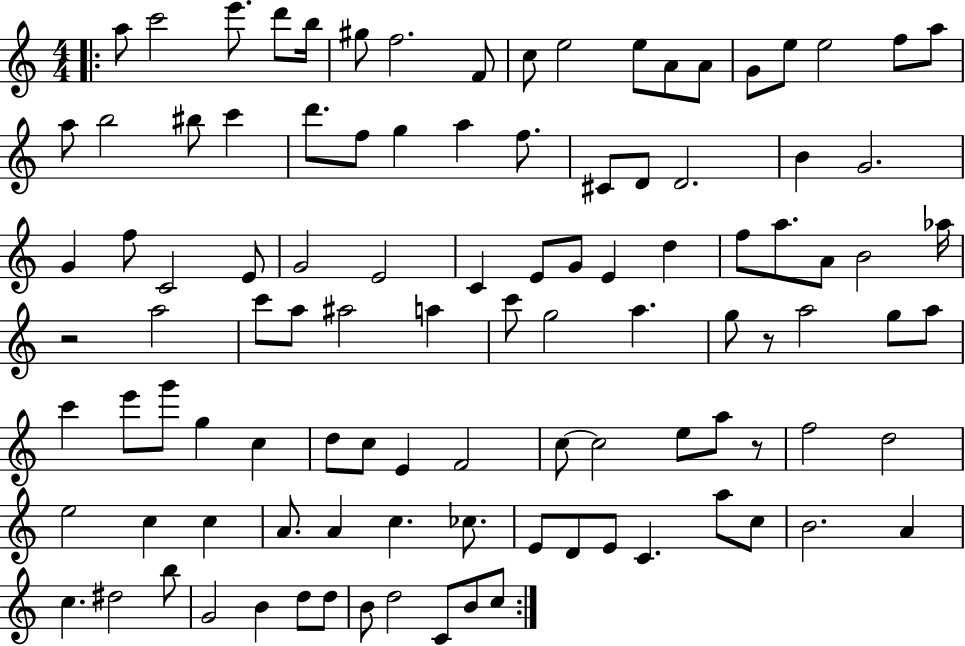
A5/e C6/h E6/e. D6/e B5/s G#5/e F5/h. F4/e C5/e E5/h E5/e A4/e A4/e G4/e E5/e E5/h F5/e A5/e A5/e B5/h B#5/e C6/q D6/e. F5/e G5/q A5/q F5/e. C#4/e D4/e D4/h. B4/q G4/h. G4/q F5/e C4/h E4/e G4/h E4/h C4/q E4/e G4/e E4/q D5/q F5/e A5/e. A4/e B4/h Ab5/s R/h A5/h C6/e A5/e A#5/h A5/q C6/e G5/h A5/q. G5/e R/e A5/h G5/e A5/e C6/q E6/e G6/e G5/q C5/q D5/e C5/e E4/q F4/h C5/e C5/h E5/e A5/e R/e F5/h D5/h E5/h C5/q C5/q A4/e. A4/q C5/q. Cb5/e. E4/e D4/e E4/e C4/q. A5/e C5/e B4/h. A4/q C5/q. D#5/h B5/e G4/h B4/q D5/e D5/e B4/e D5/h C4/e B4/e C5/e